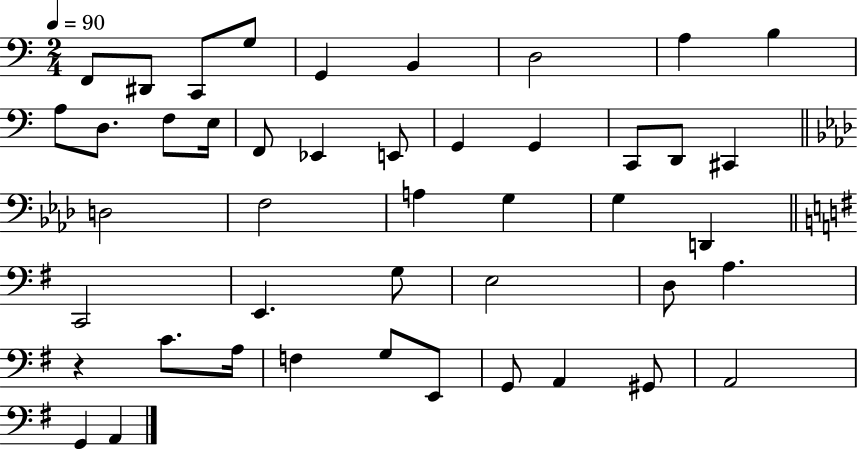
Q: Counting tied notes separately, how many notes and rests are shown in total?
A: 45